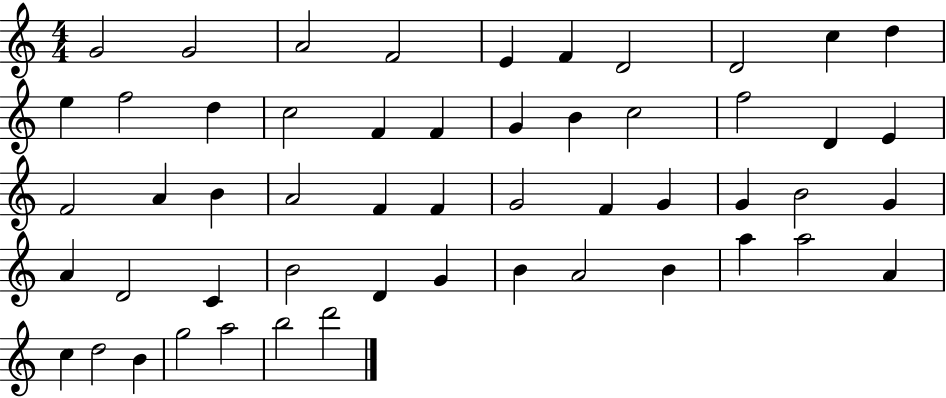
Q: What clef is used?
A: treble